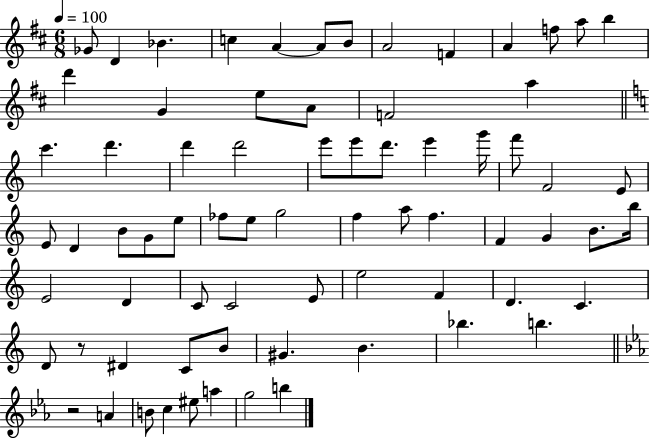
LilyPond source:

{
  \clef treble
  \numericTimeSignature
  \time 6/8
  \key d \major
  \tempo 4 = 100
  ges'8 d'4 bes'4. | c''4 a'4~ a'8 b'8 | a'2 f'4 | a'4 f''8 a''8 b''4 | \break d'''4 g'4 e''8 a'8 | f'2 a''4 | \bar "||" \break \key a \minor c'''4. d'''4. | d'''4 d'''2 | e'''8 e'''8 d'''8. e'''4 g'''16 | f'''8 f'2 e'8 | \break e'8 d'4 b'8 g'8 e''8 | fes''8 e''8 g''2 | f''4 a''8 f''4. | f'4 g'4 b'8. b''16 | \break e'2 d'4 | c'8 c'2 e'8 | e''2 f'4 | d'4. c'4. | \break d'8 r8 dis'4 c'8 b'8 | gis'4. b'4. | bes''4. b''4. | \bar "||" \break \key ees \major r2 a'4 | b'8 c''4 eis''8 a''4 | g''2 b''4 | \bar "|."
}